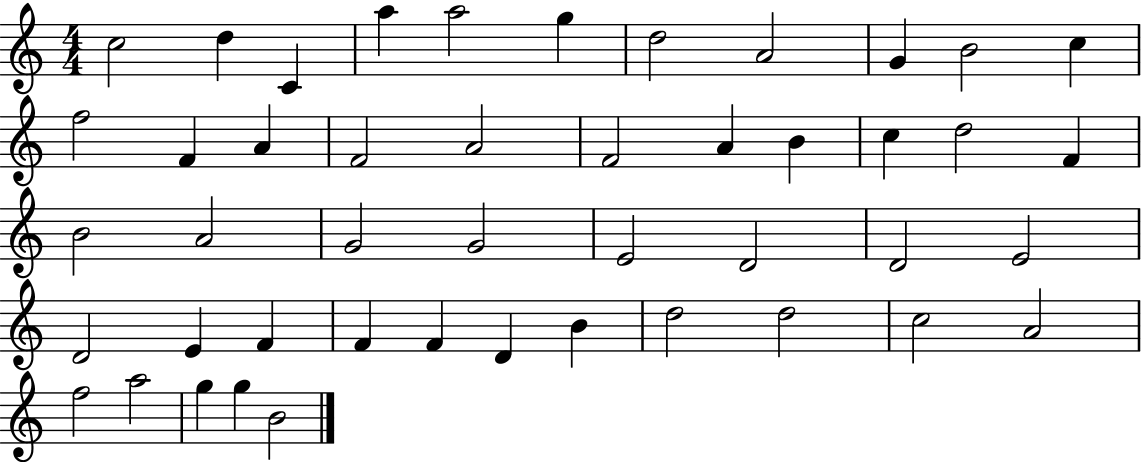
X:1
T:
M:4/4
L:1/8
K:C
c4 d2 C2 | a2 a4 g2 | d4 A4 | G2 B4 c2 |
f4 F2 A2 | F4 A4 | F4 A2 B2 | c2 d4 F2 |
B4 A4 | G4 G4 | E4 D4 | D4 E4 |
D4 E2 F2 | F2 F2 D2 B2 | d4 d4 | c4 A4 |
f4 a4 | g2 g2 B4 |]